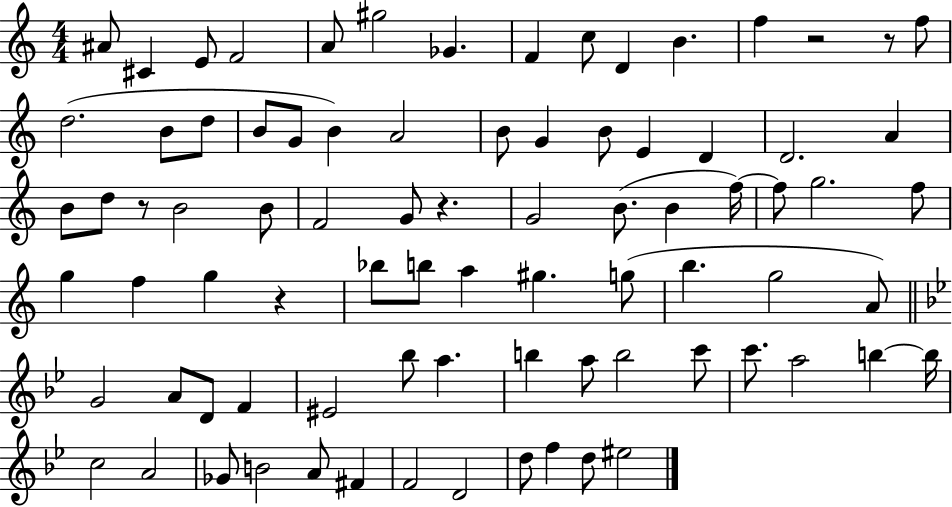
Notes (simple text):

A#4/e C#4/q E4/e F4/h A4/e G#5/h Gb4/q. F4/q C5/e D4/q B4/q. F5/q R/h R/e F5/e D5/h. B4/e D5/e B4/e G4/e B4/q A4/h B4/e G4/q B4/e E4/q D4/q D4/h. A4/q B4/e D5/e R/e B4/h B4/e F4/h G4/e R/q. G4/h B4/e. B4/q F5/s F5/e G5/h. F5/e G5/q F5/q G5/q R/q Bb5/e B5/e A5/q G#5/q. G5/e B5/q. G5/h A4/e G4/h A4/e D4/e F4/q E#4/h Bb5/e A5/q. B5/q A5/e B5/h C6/e C6/e. A5/h B5/q B5/s C5/h A4/h Gb4/e B4/h A4/e F#4/q F4/h D4/h D5/e F5/q D5/e E#5/h